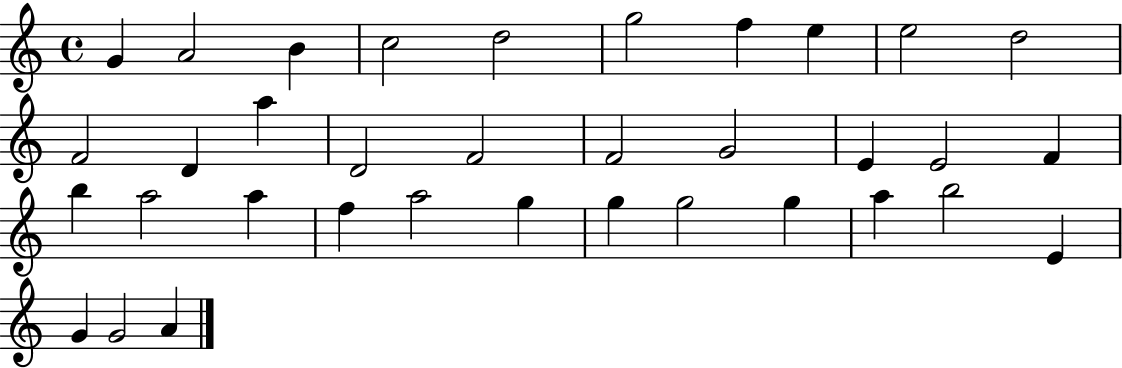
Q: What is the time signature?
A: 4/4